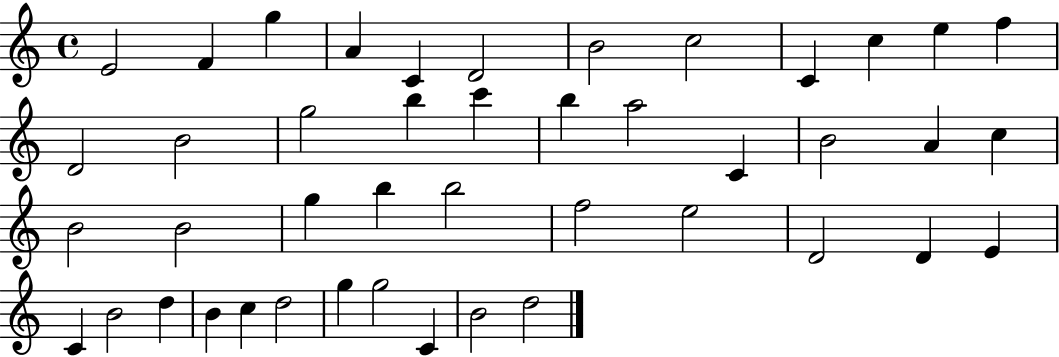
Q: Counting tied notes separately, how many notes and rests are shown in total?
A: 44